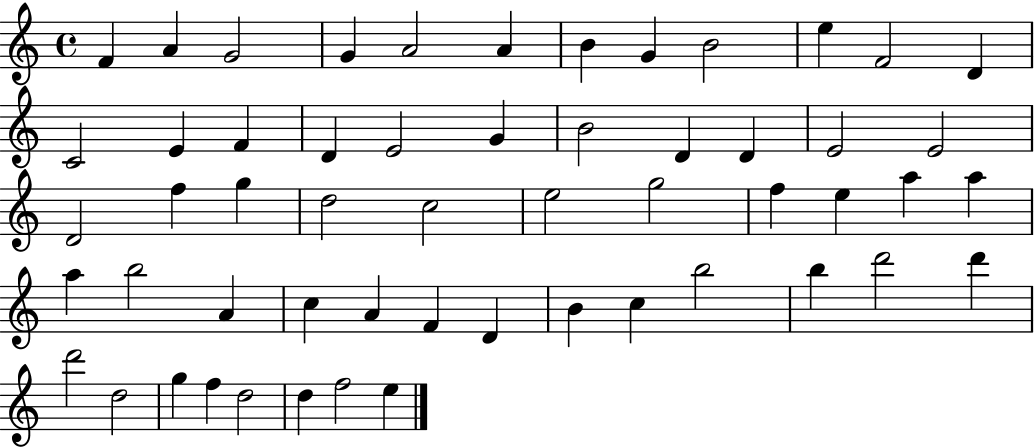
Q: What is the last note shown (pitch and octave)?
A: E5